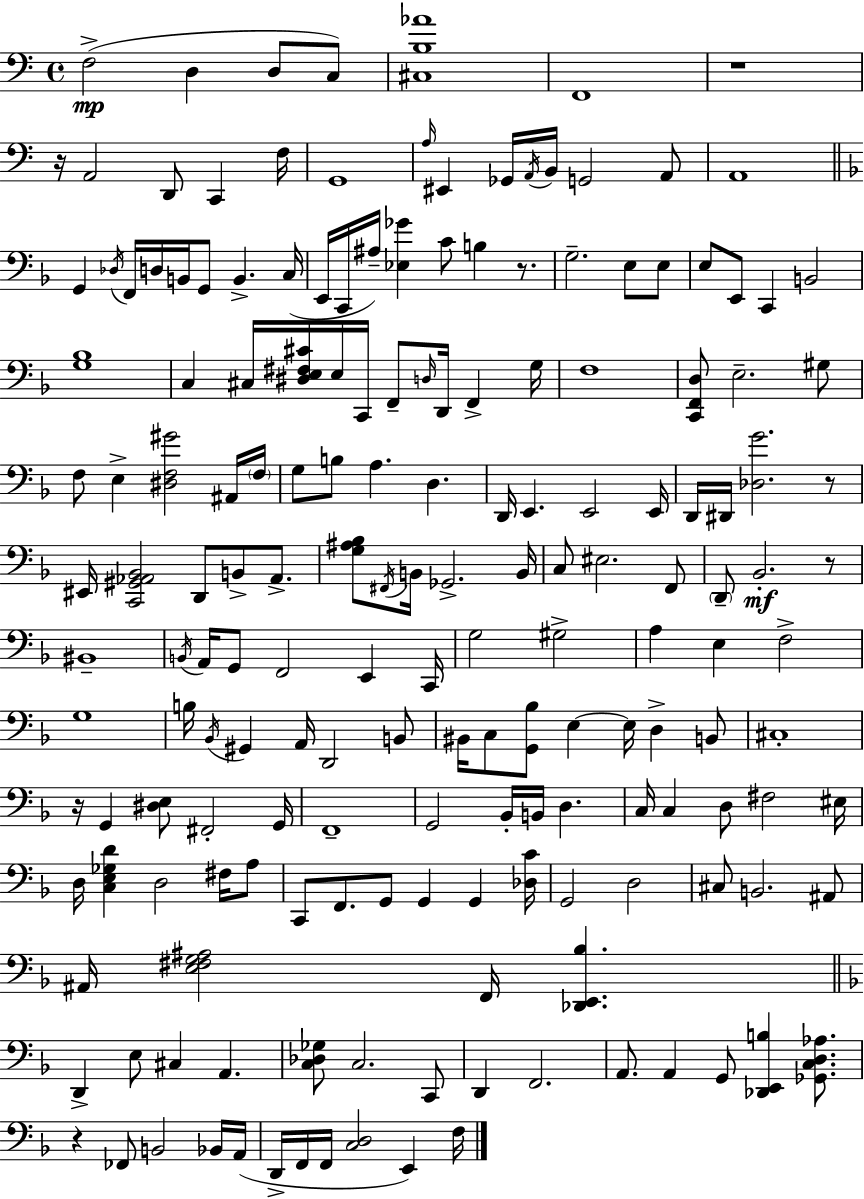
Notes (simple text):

F3/h D3/q D3/e C3/e [C#3,B3,Ab4]/w F2/w R/w R/s A2/h D2/e C2/q F3/s G2/w {A3/s} E#2/q Gb2/s {A2/s} B2/s G2/h A2/e A2/w G2/q {Db3/s} F2/s D3/s B2/s G2/e B2/q. C3/s E2/s C2/s A#3/s [Eb3,Gb4]/q C4/e B3/q R/e. G3/h. E3/e E3/e E3/e E2/e C2/q B2/h [G3,Bb3]/w C3/q C#3/s [D#3,E3,F#3,C#4]/s E3/s C2/s F2/e {D3/s} D2/s F2/q G3/s F3/w [C2,F2,D3]/e E3/h. G#3/e F3/e E3/q [D#3,F3,G#4]/h A#2/s F3/s G3/e B3/e A3/q. D3/q. D2/s E2/q. E2/h E2/s D2/s D#2/s [Db3,G4]/h. R/e E#2/s [C2,G#2,Ab2,Bb2]/h D2/e B2/e Ab2/e. [G3,A#3,Bb3]/e {F#2/s} B2/s Gb2/h. B2/s C3/e E#3/h. F2/e D2/e Bb2/h. R/e B#2/w {B2/s} A2/s G2/e F2/h E2/q C2/s G3/h G#3/h A3/q E3/q F3/h G3/w B3/s {Bb2/s} G#2/q A2/s D2/h B2/e B#2/s C3/e [G2,Bb3]/e E3/q E3/s D3/q B2/e C#3/w R/s G2/q [D#3,E3]/e F#2/h G2/s F2/w G2/h Bb2/s B2/s D3/q. C3/s C3/q D3/e F#3/h E#3/s D3/s [C3,E3,Gb3,D4]/q D3/h F#3/s A3/e C2/e F2/e. G2/e G2/q G2/q [Db3,C4]/s G2/h D3/h C#3/e B2/h. A#2/e A#2/s [E3,F#3,G3,A#3]/h F2/s [Db2,E2,Bb3]/q. D2/q E3/e C#3/q A2/q. [C3,Db3,Gb3]/e C3/h. C2/e D2/q F2/h. A2/e. A2/q G2/e [Db2,E2,B3]/q [Gb2,C3,D3,Ab3]/e. R/q Fb2/e B2/h Bb2/s A2/s D2/s F2/s F2/s [C3,D3]/h E2/q F3/s